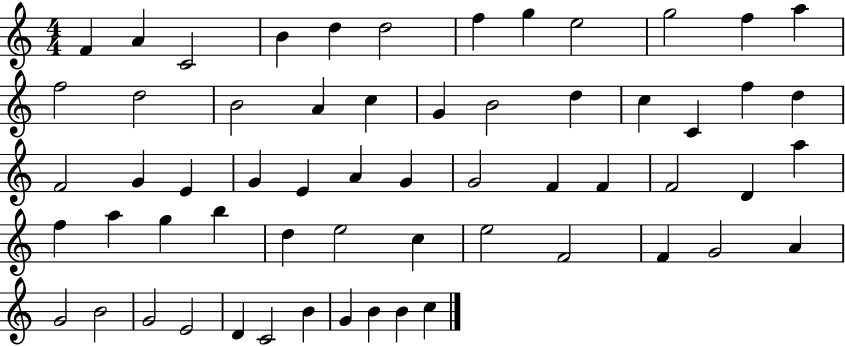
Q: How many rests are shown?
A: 0